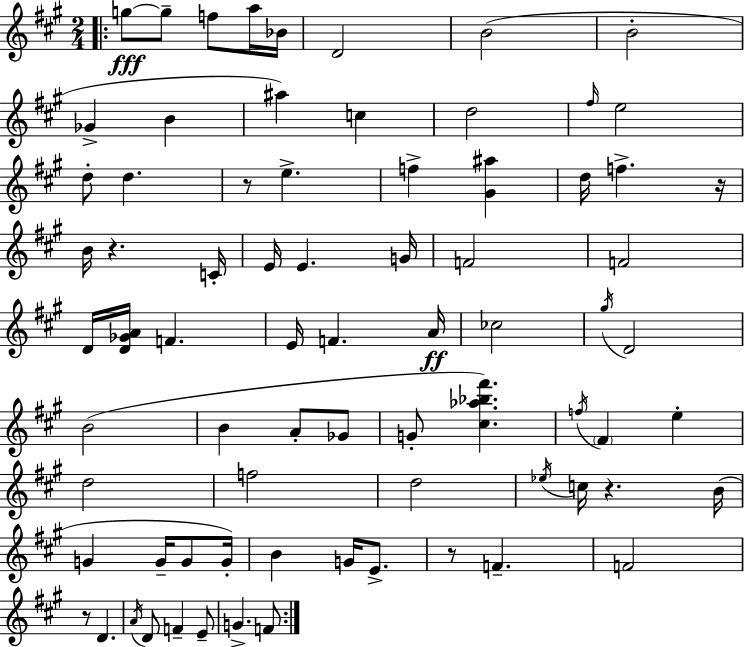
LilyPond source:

{
  \clef treble
  \numericTimeSignature
  \time 2/4
  \key a \major
  \repeat volta 2 { \bar ".|:" g''8~\fff g''8-- f''8 a''16 bes'16 | d'2 | b'2( | b'2-. | \break ges'4-> b'4 | ais''4) c''4 | d''2 | \grace { fis''16 } e''2 | \break d''8-. d''4. | r8 e''4.-> | f''4-> <gis' ais''>4 | d''16 f''4.-> r16 | \break b'16 r4. c'16-. | e'16 e'4. g'16 | f'2 | f'2 | \break d'16 <d' ges' a'>16 f'4. | e'16 f'4. a'16\ff | ces''2 | \acciaccatura { gis''16 } d'2 | \break b'2( | b'4 a'8-. ges'8 | g'8-. <cis'' aes'' bes'' fis'''>4.) | \acciaccatura { f''16 } \parenthesize fis'4 e''4-. | \break d''2 | f''2 | d''2 | \acciaccatura { ees''16 } c''16 r4. b'16( | \break g'4 g'16-- g'8 g'16-.) | b'4 g'16 e'8.-> | r8 f'4.-- | f'2 | \break r8 d'4. | \acciaccatura { a'16 } d'8 f'4-- e'8-- | g'4.-> f'8 | }
}